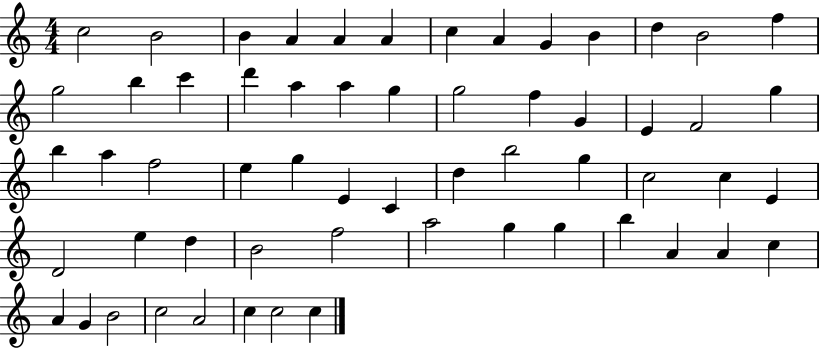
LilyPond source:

{
  \clef treble
  \numericTimeSignature
  \time 4/4
  \key c \major
  c''2 b'2 | b'4 a'4 a'4 a'4 | c''4 a'4 g'4 b'4 | d''4 b'2 f''4 | \break g''2 b''4 c'''4 | d'''4 a''4 a''4 g''4 | g''2 f''4 g'4 | e'4 f'2 g''4 | \break b''4 a''4 f''2 | e''4 g''4 e'4 c'4 | d''4 b''2 g''4 | c''2 c''4 e'4 | \break d'2 e''4 d''4 | b'2 f''2 | a''2 g''4 g''4 | b''4 a'4 a'4 c''4 | \break a'4 g'4 b'2 | c''2 a'2 | c''4 c''2 c''4 | \bar "|."
}